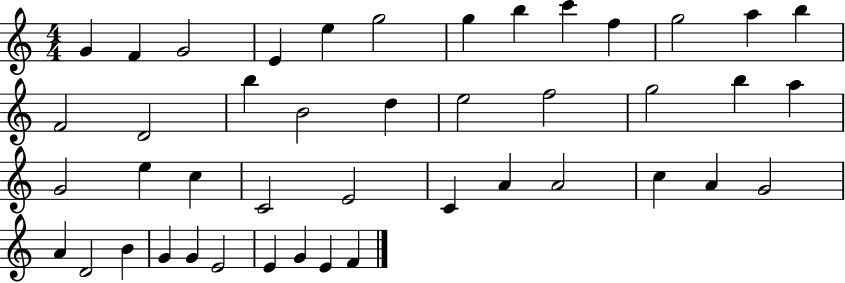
{
  \clef treble
  \numericTimeSignature
  \time 4/4
  \key c \major
  g'4 f'4 g'2 | e'4 e''4 g''2 | g''4 b''4 c'''4 f''4 | g''2 a''4 b''4 | \break f'2 d'2 | b''4 b'2 d''4 | e''2 f''2 | g''2 b''4 a''4 | \break g'2 e''4 c''4 | c'2 e'2 | c'4 a'4 a'2 | c''4 a'4 g'2 | \break a'4 d'2 b'4 | g'4 g'4 e'2 | e'4 g'4 e'4 f'4 | \bar "|."
}